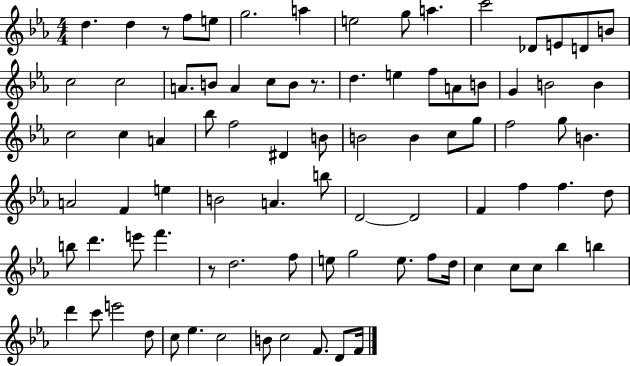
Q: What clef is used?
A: treble